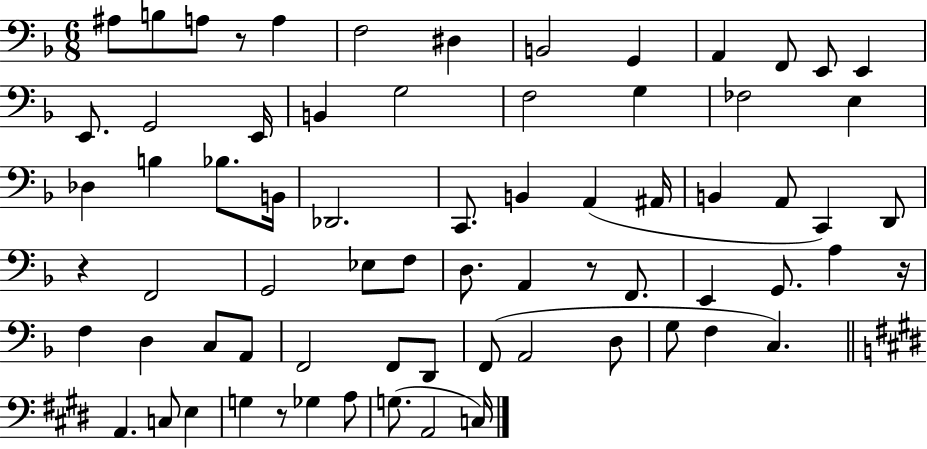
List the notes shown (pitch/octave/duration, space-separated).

A#3/e B3/e A3/e R/e A3/q F3/h D#3/q B2/h G2/q A2/q F2/e E2/e E2/q E2/e. G2/h E2/s B2/q G3/h F3/h G3/q Fb3/h E3/q Db3/q B3/q Bb3/e. B2/s Db2/h. C2/e. B2/q A2/q A#2/s B2/q A2/e C2/q D2/e R/q F2/h G2/h Eb3/e F3/e D3/e. A2/q R/e F2/e. E2/q G2/e. A3/q R/s F3/q D3/q C3/e A2/e F2/h F2/e D2/e F2/e A2/h D3/e G3/e F3/q C3/q. A2/q. C3/e E3/q G3/q R/e Gb3/q A3/e G3/e. A2/h C3/s